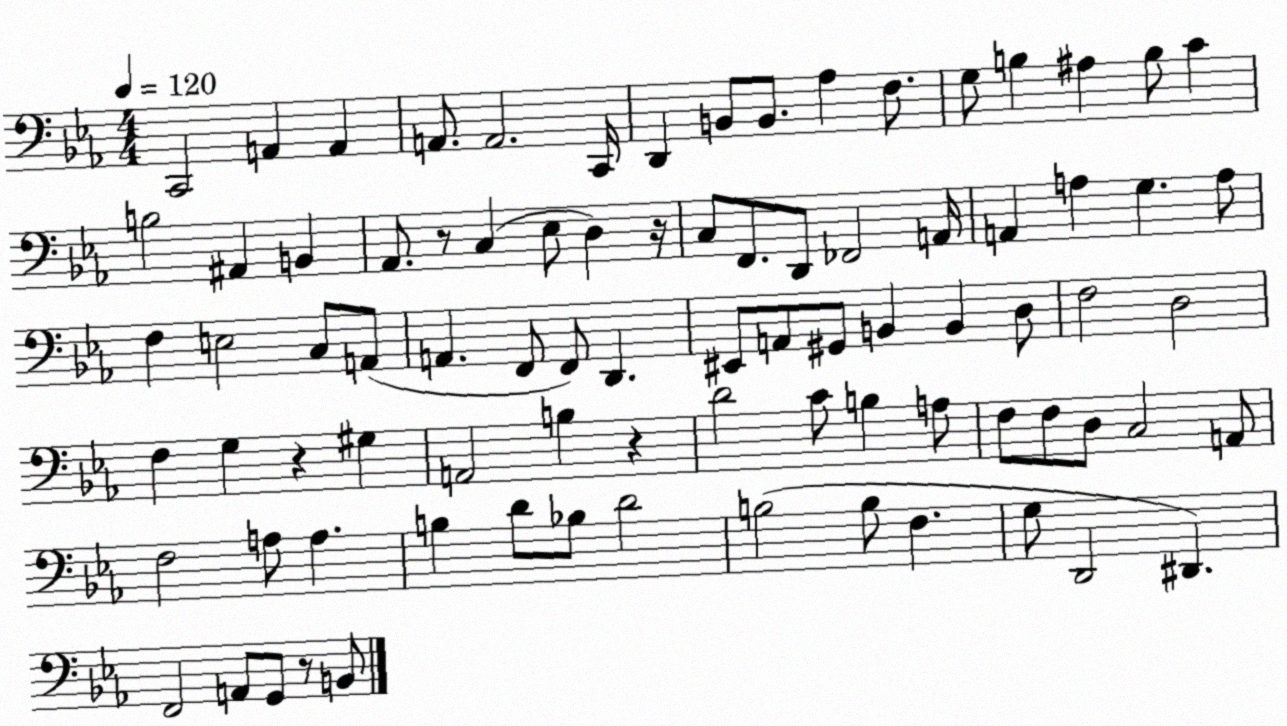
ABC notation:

X:1
T:
M:4/4
L:1/8
Q:1/4=120
K:Eb clef=bass
C,,4 =A,,2 =A,,2 | =A,,3/2 =A,,6 C,,/2 | D,,2 =B,, =B,,3/2 A,2 F,3/2 | G, =B,2 ^A,2 =B, C2 |
=B,4 ^A,,2 =B,,2 | A,,3/2 z (C,2 E, D,2) z/2 | C, F,,3/2 D,, _F,,4 =A,,/2 | =A,,2 =A,2 G,3 =A, |
F,2 =E,4 C, (=A,, | =A,,3 F,, F,,) D,,3 | ^E,, =A,, ^G,, =B,,2 =B,,2 D, | F,4 D,4 |
F,2 G,2 z2 ^G,2 | =A,,4 =B,2 z2 | D4 C =B,2 =A, | F, F, D, C,4 =A,, |
F,4 =A, =A,3 | =B,2 D _B, D4 | (=B,4 =B, F,3 | G, D,,4 ^D,,3) |
F,,4 =A,, G,, z =B,, |]